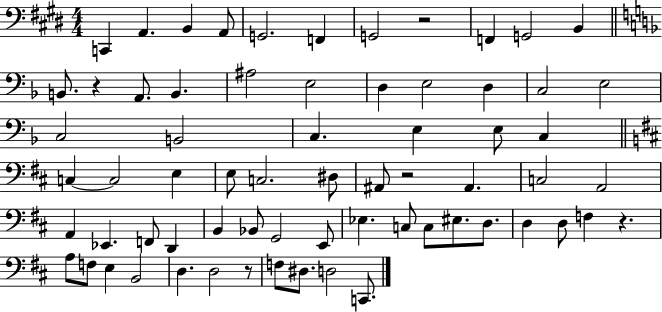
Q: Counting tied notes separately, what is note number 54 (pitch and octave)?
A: F3